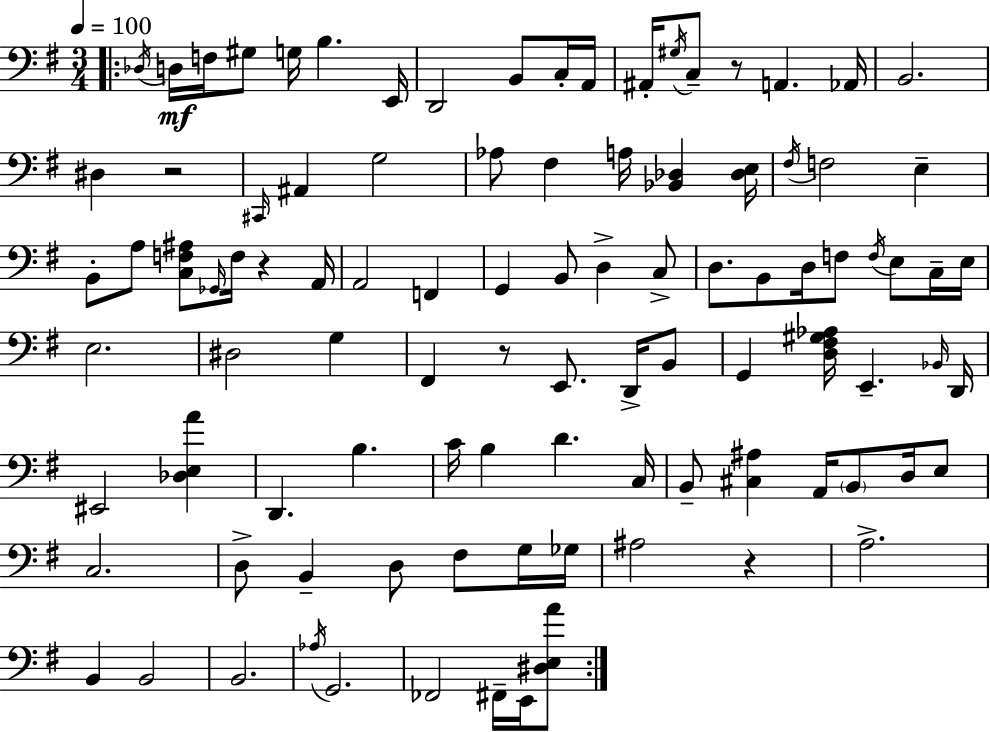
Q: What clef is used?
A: bass